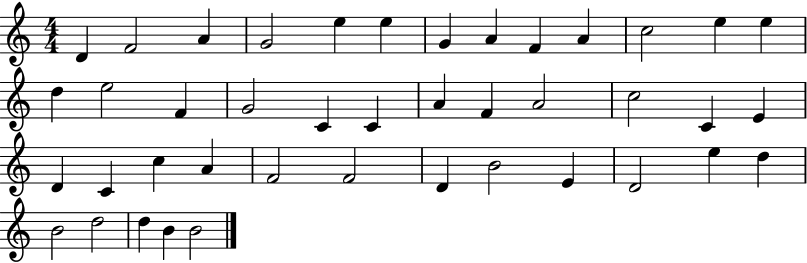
X:1
T:
M:4/4
L:1/8
K:C
D2 F4 A2 | G4 e2 e2 | G2 A2 F2 A2 | c4 e2 e2 |
d2 e4 F2 | G4 C2 C2 | A2 F2 A4 | c4 C2 E2 |
D2 C2 c2 A2 | F4 F4 | D2 B4 E2 | D4 e2 d2 |
B4 d4 | d2 B2 B4 |]